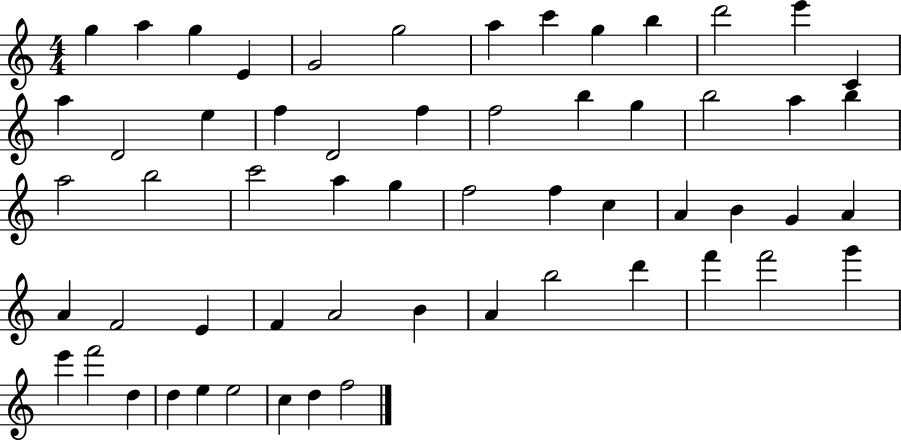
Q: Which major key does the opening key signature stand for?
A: C major